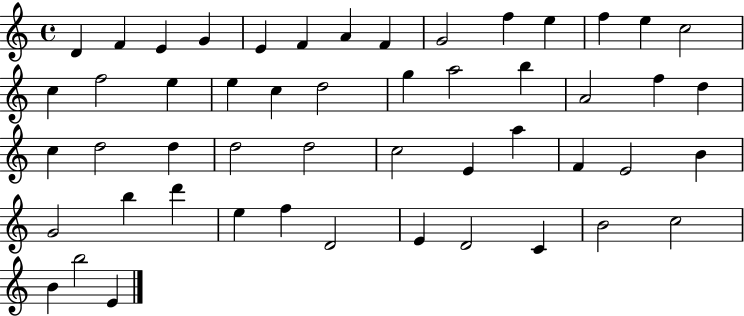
D4/q F4/q E4/q G4/q E4/q F4/q A4/q F4/q G4/h F5/q E5/q F5/q E5/q C5/h C5/q F5/h E5/q E5/q C5/q D5/h G5/q A5/h B5/q A4/h F5/q D5/q C5/q D5/h D5/q D5/h D5/h C5/h E4/q A5/q F4/q E4/h B4/q G4/h B5/q D6/q E5/q F5/q D4/h E4/q D4/h C4/q B4/h C5/h B4/q B5/h E4/q